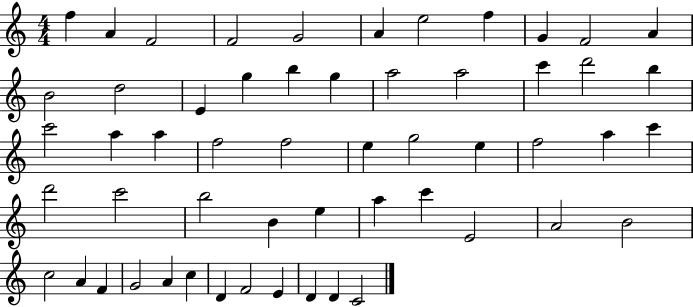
F5/q A4/q F4/h F4/h G4/h A4/q E5/h F5/q G4/q F4/h A4/q B4/h D5/h E4/q G5/q B5/q G5/q A5/h A5/h C6/q D6/h B5/q C6/h A5/q A5/q F5/h F5/h E5/q G5/h E5/q F5/h A5/q C6/q D6/h C6/h B5/h B4/q E5/q A5/q C6/q E4/h A4/h B4/h C5/h A4/q F4/q G4/h A4/q C5/q D4/q F4/h E4/q D4/q D4/q C4/h